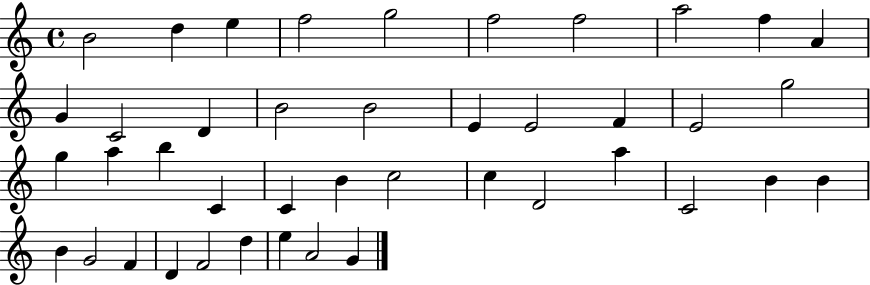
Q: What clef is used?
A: treble